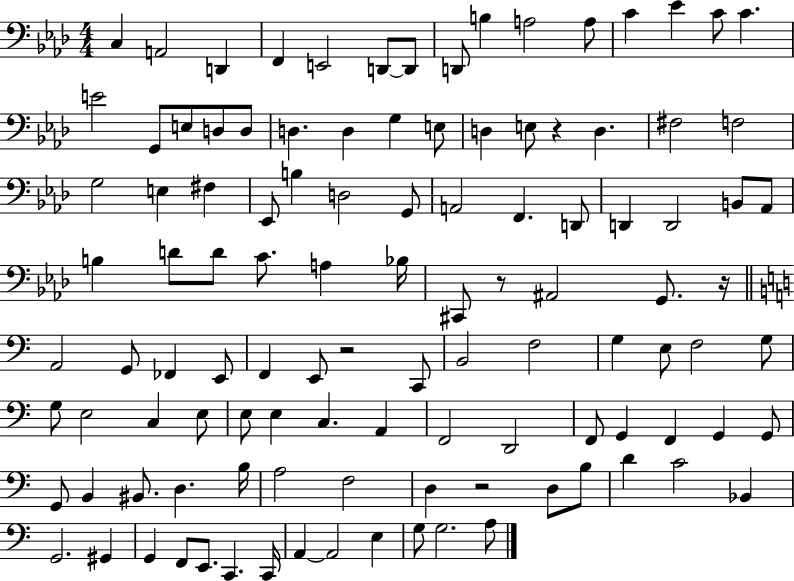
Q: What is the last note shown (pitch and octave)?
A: A3